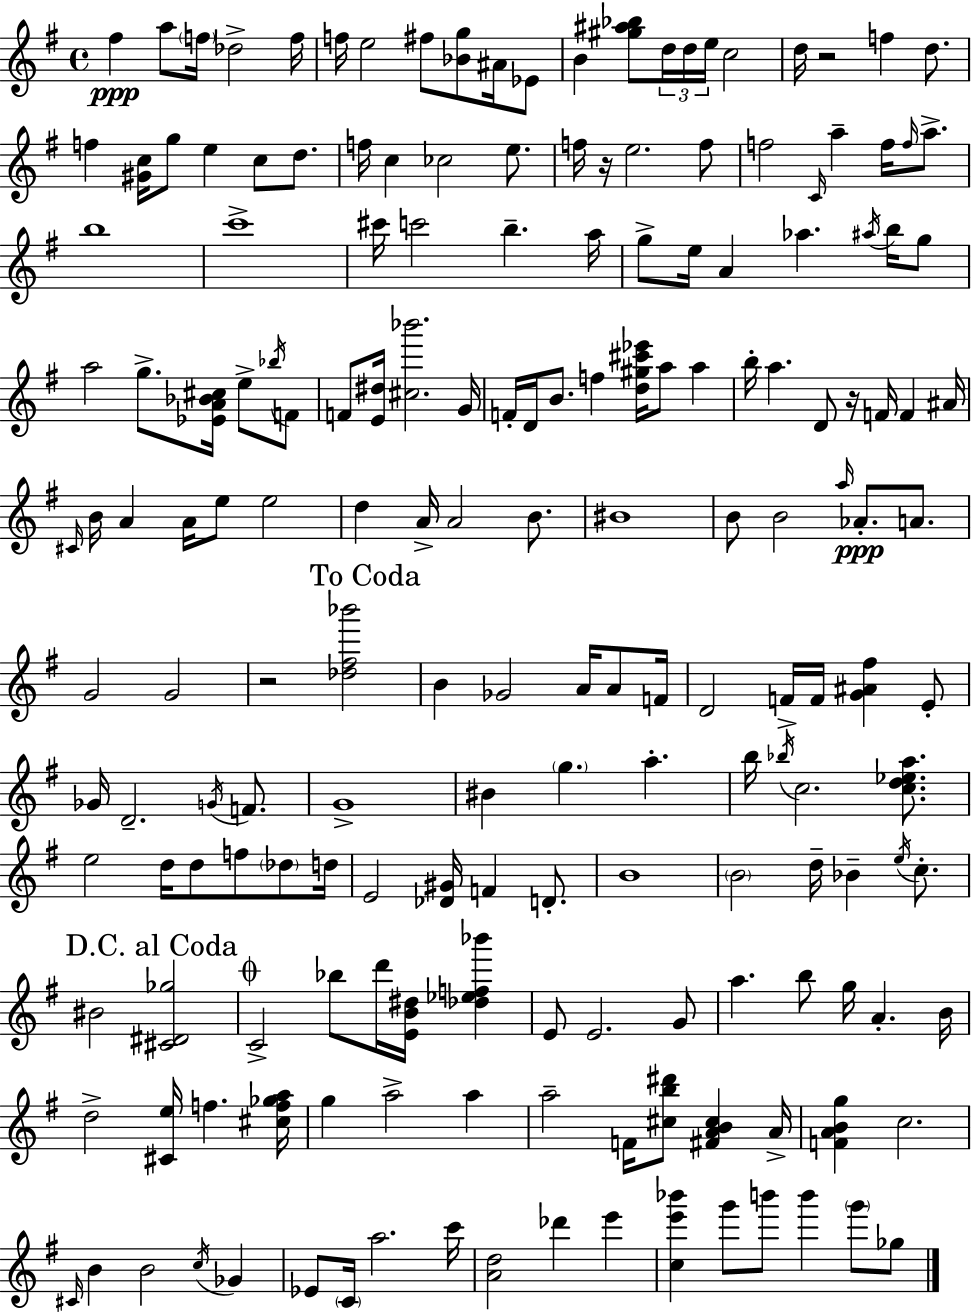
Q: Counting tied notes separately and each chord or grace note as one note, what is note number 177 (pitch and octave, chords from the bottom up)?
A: B6